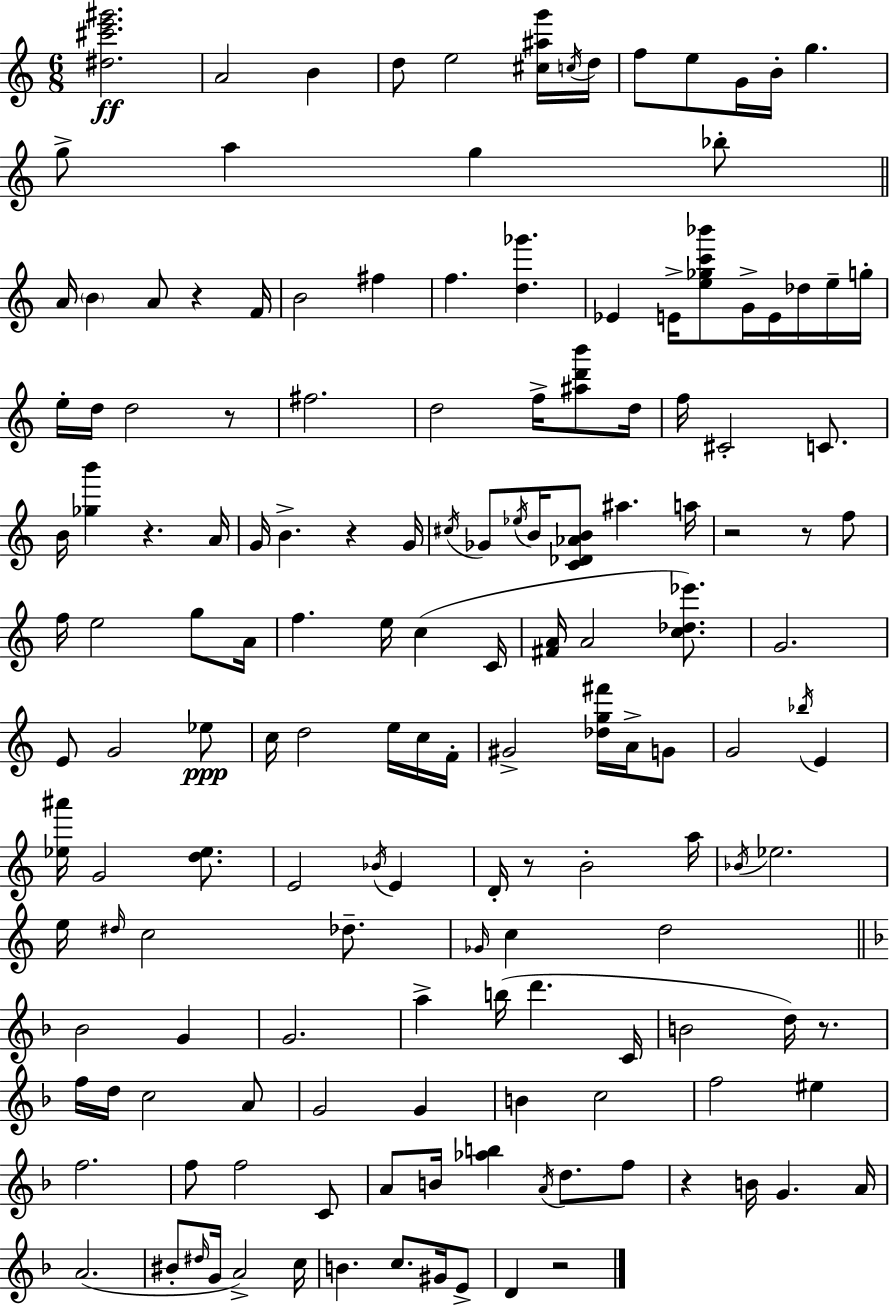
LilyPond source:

{
  \clef treble
  \numericTimeSignature
  \time 6/8
  \key a \minor
  <dis'' cis''' e''' gis'''>2.\ff | a'2 b'4 | d''8 e''2 <cis'' ais'' g'''>16 \acciaccatura { c''16 } d''16 | f''8 e''8 g'16 b'16-. g''4. | \break g''8-> a''4 g''4 bes''8-. | \bar "||" \break \key c \major a'16 \parenthesize b'4 a'8 r4 f'16 | b'2 fis''4 | f''4. <d'' ges'''>4. | ees'4 e'16-> <e'' ges'' c''' bes'''>8 g'16-> e'16 des''16 e''16-- g''16-. | \break e''16-. d''16 d''2 r8 | fis''2. | d''2 f''16-> <ais'' d''' b'''>8 d''16 | f''16 cis'2-. c'8. | \break b'16 <ges'' b'''>4 r4. a'16 | g'16 b'4.-> r4 g'16 | \acciaccatura { cis''16 } ges'8 \acciaccatura { ees''16 } b'16 <c' des' aes' b'>8 ais''4. a''16 | r2 r8 f''8 | \break f''16 e''2 g''8 a'16 | f''4. e''16 c''4( c'16 | <fis' a'>16 a'2 <c'' des'' ees'''>8.) | g'2. | \break e'8 g'2 ees''8\ppp | c''16 d''2 e''16 c''16 f'16-. | gis'2-> <des'' g'' fis'''>16 a'16-> g'8 | g'2 \acciaccatura { bes''16 } e'4 | \break <ees'' ais'''>16 g'2 <d'' ees''>8. | e'2 \acciaccatura { bes'16 } e'4 | d'16-. r8 b'2-. a''16 | \acciaccatura { bes'16 } ees''2. | \break e''16 \grace { dis''16 } c''2 des''8.-- | \grace { ges'16 } c''4 d''2 | \bar "||" \break \key d \minor bes'2 g'4 | g'2. | a''4-> b''16( d'''4. c'16 | b'2 d''16) r8. | \break f''16 d''16 c''2 a'8 | g'2 g'4 | b'4 c''2 | f''2 eis''4 | \break f''2. | f''8 f''2 c'8 | a'8 b'16 <aes'' b''>4 \acciaccatura { a'16 } d''8. f''8 | r4 b'16 g'4. a'16 | \break a'2.( | bis'8-. \grace { dis''16 } g'16 a'2->) c''16 | b'4. c''8. gis'16 e'8-> | d'4 r2 | \break \bar "|."
}